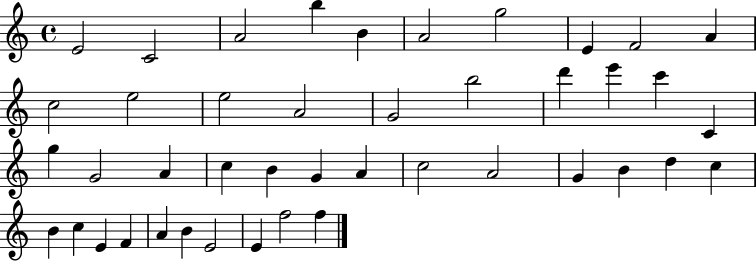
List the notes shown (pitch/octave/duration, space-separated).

E4/h C4/h A4/h B5/q B4/q A4/h G5/h E4/q F4/h A4/q C5/h E5/h E5/h A4/h G4/h B5/h D6/q E6/q C6/q C4/q G5/q G4/h A4/q C5/q B4/q G4/q A4/q C5/h A4/h G4/q B4/q D5/q C5/q B4/q C5/q E4/q F4/q A4/q B4/q E4/h E4/q F5/h F5/q